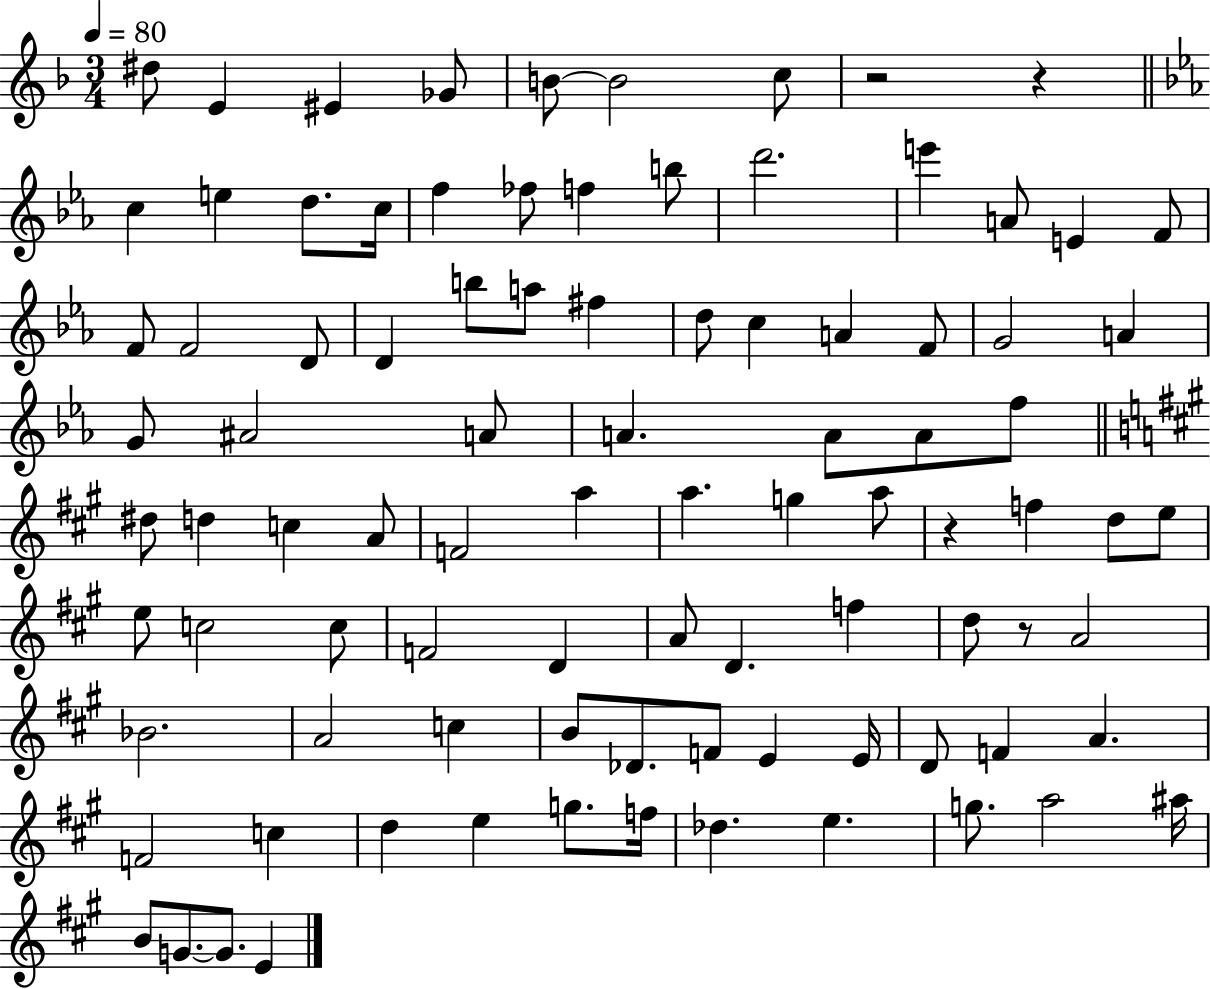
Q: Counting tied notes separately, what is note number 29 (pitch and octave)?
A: C5